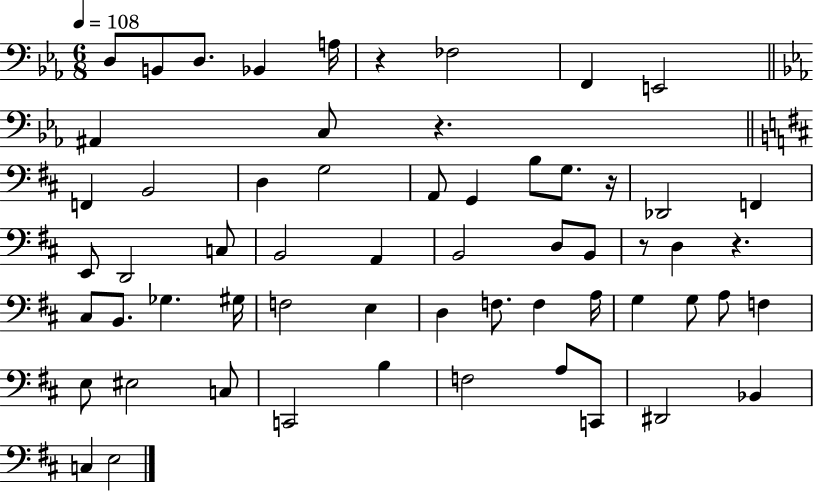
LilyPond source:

{
  \clef bass
  \numericTimeSignature
  \time 6/8
  \key ees \major
  \tempo 4 = 108
  d8 b,8 d8. bes,4 a16 | r4 fes2 | f,4 e,2 | \bar "||" \break \key c \minor ais,4 c8 r4. | \bar "||" \break \key d \major f,4 b,2 | d4 g2 | a,8 g,4 b8 g8. r16 | des,2 f,4 | \break e,8 d,2 c8 | b,2 a,4 | b,2 d8 b,8 | r8 d4 r4. | \break cis8 b,8. ges4. gis16 | f2 e4 | d4 f8. f4 a16 | g4 g8 a8 f4 | \break e8 eis2 c8 | c,2 b4 | f2 a8 c,8 | dis,2 bes,4 | \break c4 e2 | \bar "|."
}